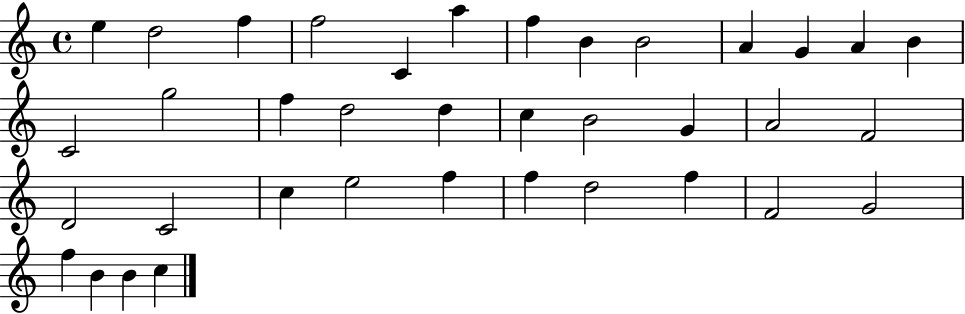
E5/q D5/h F5/q F5/h C4/q A5/q F5/q B4/q B4/h A4/q G4/q A4/q B4/q C4/h G5/h F5/q D5/h D5/q C5/q B4/h G4/q A4/h F4/h D4/h C4/h C5/q E5/h F5/q F5/q D5/h F5/q F4/h G4/h F5/q B4/q B4/q C5/q